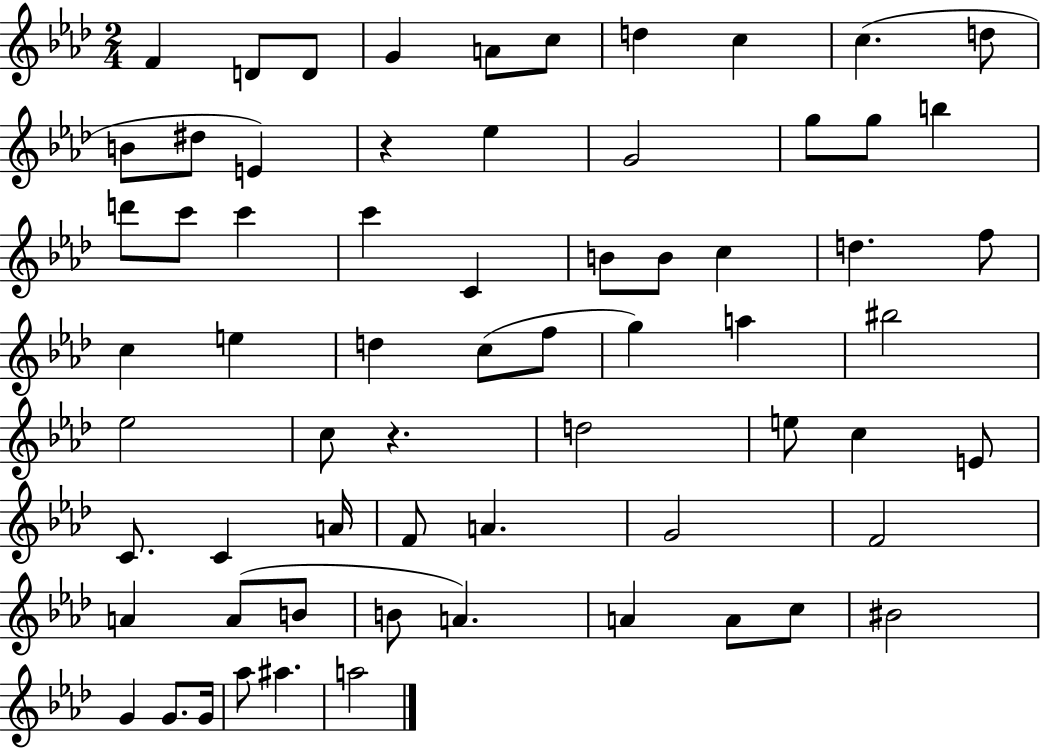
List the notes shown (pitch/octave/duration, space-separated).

F4/q D4/e D4/e G4/q A4/e C5/e D5/q C5/q C5/q. D5/e B4/e D#5/e E4/q R/q Eb5/q G4/h G5/e G5/e B5/q D6/e C6/e C6/q C6/q C4/q B4/e B4/e C5/q D5/q. F5/e C5/q E5/q D5/q C5/e F5/e G5/q A5/q B#5/h Eb5/h C5/e R/q. D5/h E5/e C5/q E4/e C4/e. C4/q A4/s F4/e A4/q. G4/h F4/h A4/q A4/e B4/e B4/e A4/q. A4/q A4/e C5/e B#4/h G4/q G4/e. G4/s Ab5/e A#5/q. A5/h